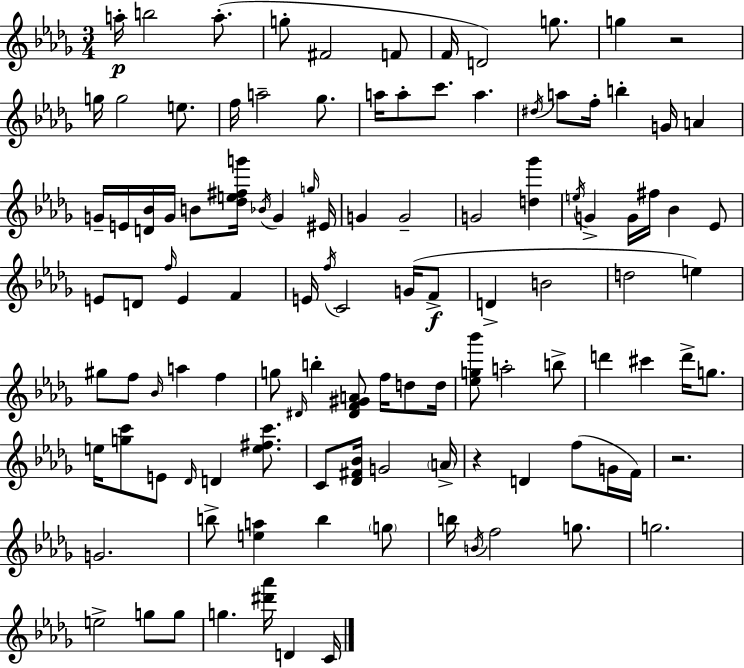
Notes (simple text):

A5/s B5/h A5/e. G5/e F#4/h F4/e F4/s D4/h G5/e. G5/q R/h G5/s G5/h E5/e. F5/s A5/h Gb5/e. A5/s A5/e C6/e. A5/q. {D#5/s} A5/e F5/s B5/q G4/s A4/q G4/s E4/s [D4,Bb4]/s G4/s B4/e [Db5,E5,F#5,G6]/s {Bb4/s} G4/q {G5/s} E#4/s G4/q G4/h G4/h [D5,Gb6]/q {E5/s} G4/q G4/s F#5/s Bb4/q Eb4/e E4/e D4/e {F5/s} E4/q F4/q E4/s {F5/s} C4/h G4/s F4/e D4/q B4/h D5/h E5/q G#5/e F5/e {Bb4/s} A5/q F5/q G5/e {D#4/s} B5/q [D#4,F4,G#4,A4]/e F5/s D5/e D5/s [Eb5,G5,Bb6]/e A5/h B5/e D6/q C#6/q D6/s G5/e. E5/s [G5,C6]/e E4/e {Db4/s} D4/q [E5,F#5,C6]/e. C4/e [Db4,F#4,Bb4]/s G4/h A4/s R/q D4/q F5/e G4/s F4/s R/h. G4/h. B5/e [E5,A5]/q B5/q G5/e B5/s {B4/s} F5/h G5/e. G5/h. E5/h G5/e G5/e G5/q. [D#6,Ab6]/s D4/q C4/s